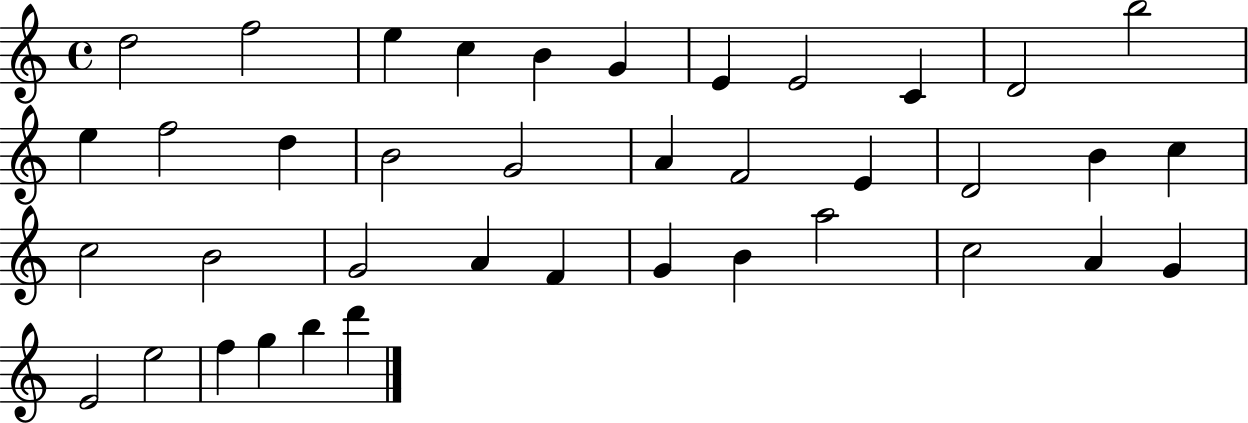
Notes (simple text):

D5/h F5/h E5/q C5/q B4/q G4/q E4/q E4/h C4/q D4/h B5/h E5/q F5/h D5/q B4/h G4/h A4/q F4/h E4/q D4/h B4/q C5/q C5/h B4/h G4/h A4/q F4/q G4/q B4/q A5/h C5/h A4/q G4/q E4/h E5/h F5/q G5/q B5/q D6/q